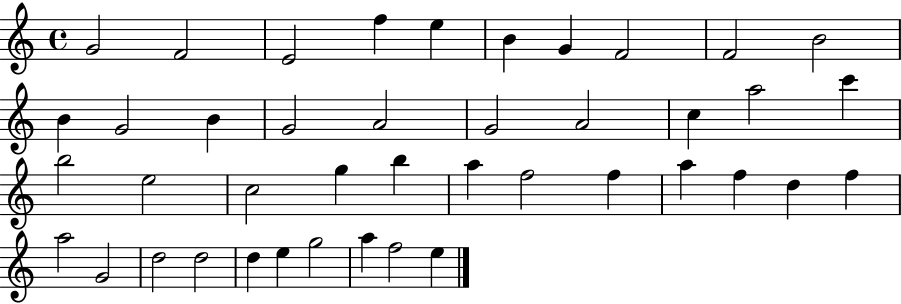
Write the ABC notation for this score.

X:1
T:
M:C
L:1/8
K:C
G4 F4 | E4 f2 e2 | B2 G2 F4 | F4 B4 |
B2 G4 B2 | G4 A4 | G4 A4 | c2 a4 c'2 |
b4 e4 | c4 g2 b2 | a2 f4 f2 | a2 f2 d2 f2 |
a4 G4 | d4 d4 | d2 e2 g4 | a2 f4 e2 |]